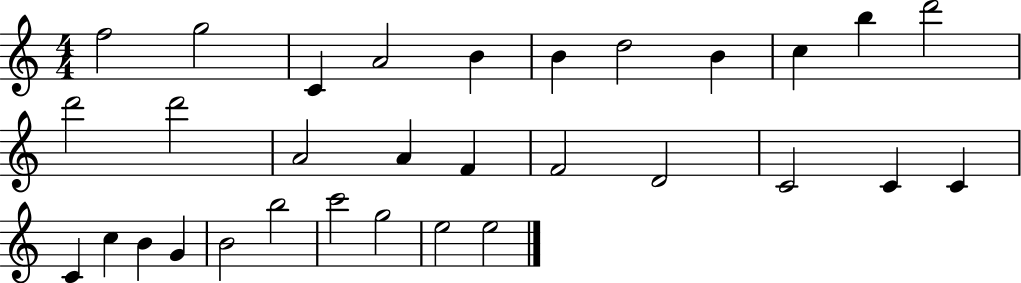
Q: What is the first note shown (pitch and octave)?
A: F5